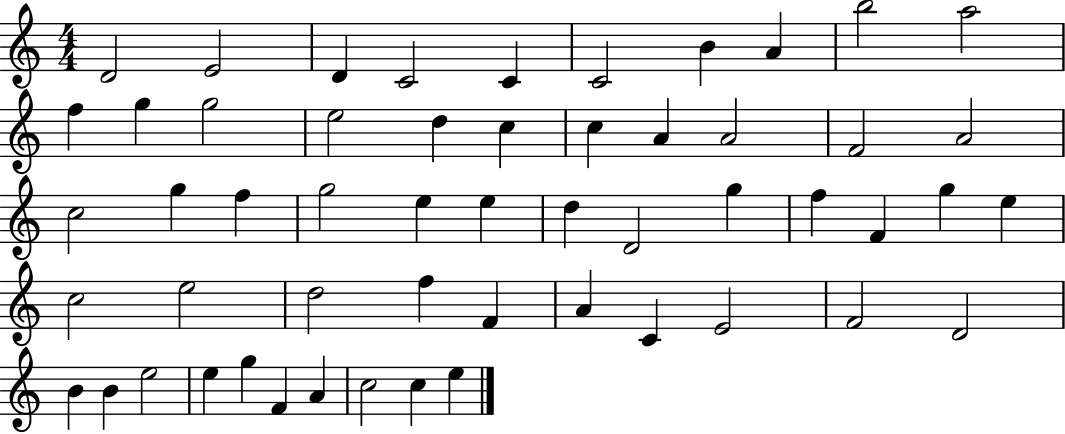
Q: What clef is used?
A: treble